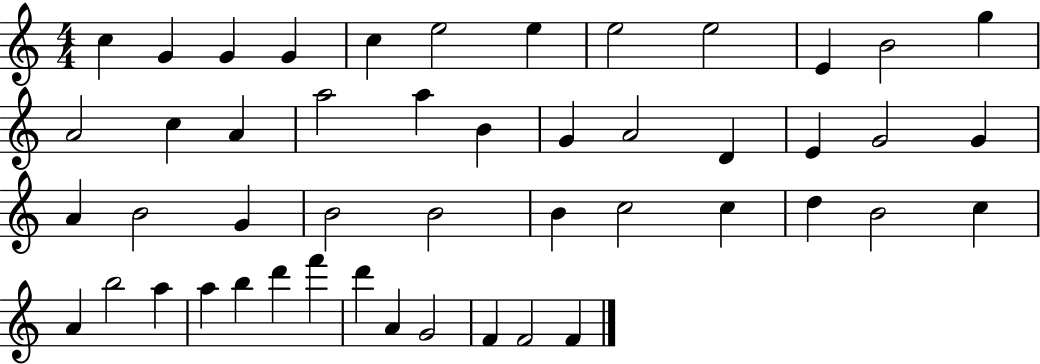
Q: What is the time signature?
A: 4/4